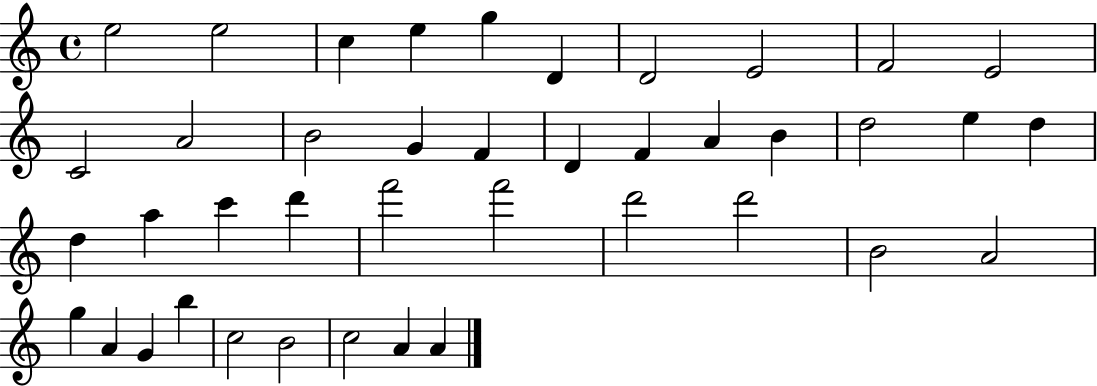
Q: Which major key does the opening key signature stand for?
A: C major